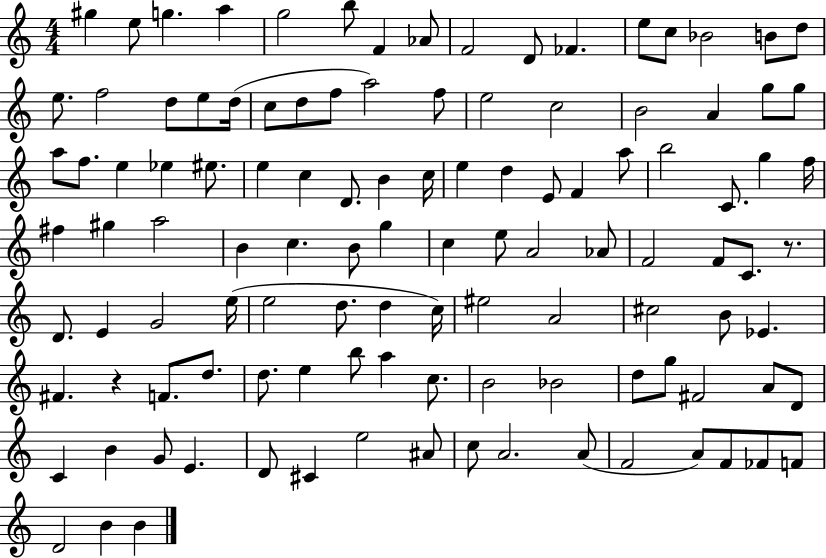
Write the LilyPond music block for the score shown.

{
  \clef treble
  \numericTimeSignature
  \time 4/4
  \key c \major
  gis''4 e''8 g''4. a''4 | g''2 b''8 f'4 aes'8 | f'2 d'8 fes'4. | e''8 c''8 bes'2 b'8 d''8 | \break e''8. f''2 d''8 e''8 d''16( | c''8 d''8 f''8 a''2) f''8 | e''2 c''2 | b'2 a'4 g''8 g''8 | \break a''8 f''8. e''4 ees''4 eis''8. | e''4 c''4 d'8. b'4 c''16 | e''4 d''4 e'8 f'4 a''8 | b''2 c'8. g''4 f''16 | \break fis''4 gis''4 a''2 | b'4 c''4. b'8 g''4 | c''4 e''8 a'2 aes'8 | f'2 f'8 c'8. r8. | \break d'8. e'4 g'2 e''16( | e''2 d''8. d''4 c''16) | eis''2 a'2 | cis''2 b'8 ees'4. | \break fis'4. r4 f'8. d''8. | d''8. e''4 b''8 a''4 c''8. | b'2 bes'2 | d''8 g''8 fis'2 a'8 d'8 | \break c'4 b'4 g'8 e'4. | d'8 cis'4 e''2 ais'8 | c''8 a'2. a'8( | f'2 a'8) f'8 fes'8 f'8 | \break d'2 b'4 b'4 | \bar "|."
}